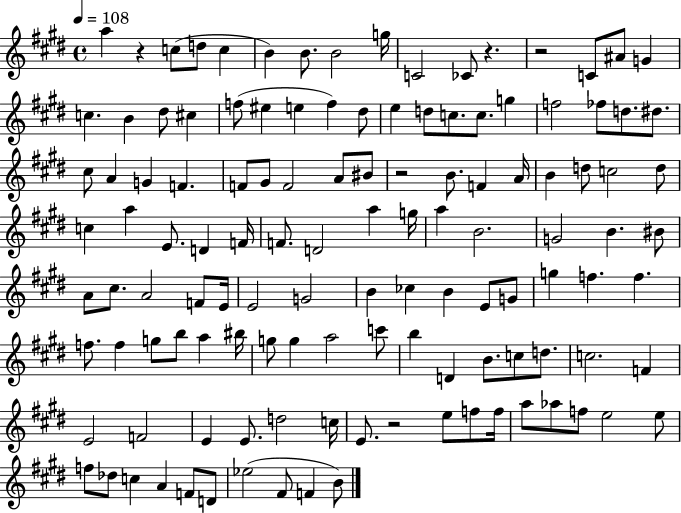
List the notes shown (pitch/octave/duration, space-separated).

A5/q R/q C5/e D5/e C5/q B4/q B4/e. B4/h G5/s C4/h Cb4/e R/q. R/h C4/e A#4/e G4/q C5/q. B4/q D#5/e C#5/q F5/e E#5/q E5/q F5/q D#5/e E5/q D5/e C5/e. C5/e. G5/q F5/h Fb5/e D5/e. D#5/e. C#5/e A4/q G4/q F4/q. F4/e G#4/e F4/h A4/e B#4/e R/h B4/e. F4/q A4/s B4/q D5/e C5/h D5/e C5/q A5/q E4/e. D4/q F4/s F4/e. D4/h A5/q G5/s A5/q B4/h. G4/h B4/q. B#4/e A4/e C#5/e. A4/h F4/e E4/s E4/h G4/h B4/q Cb5/q B4/q E4/e G4/e G5/q F5/q. F5/q. F5/e. F5/q G5/e B5/e A5/q B#5/s G5/e G5/q A5/h C6/e B5/q D4/q B4/e. C5/e D5/e. C5/h. F4/q E4/h F4/h E4/q E4/e. D5/h C5/s E4/e. R/h E5/e F5/e F5/s A5/e Ab5/e F5/e E5/h E5/e F5/e Db5/e C5/q A4/q F4/e D4/e Eb5/h F#4/e F4/q B4/e